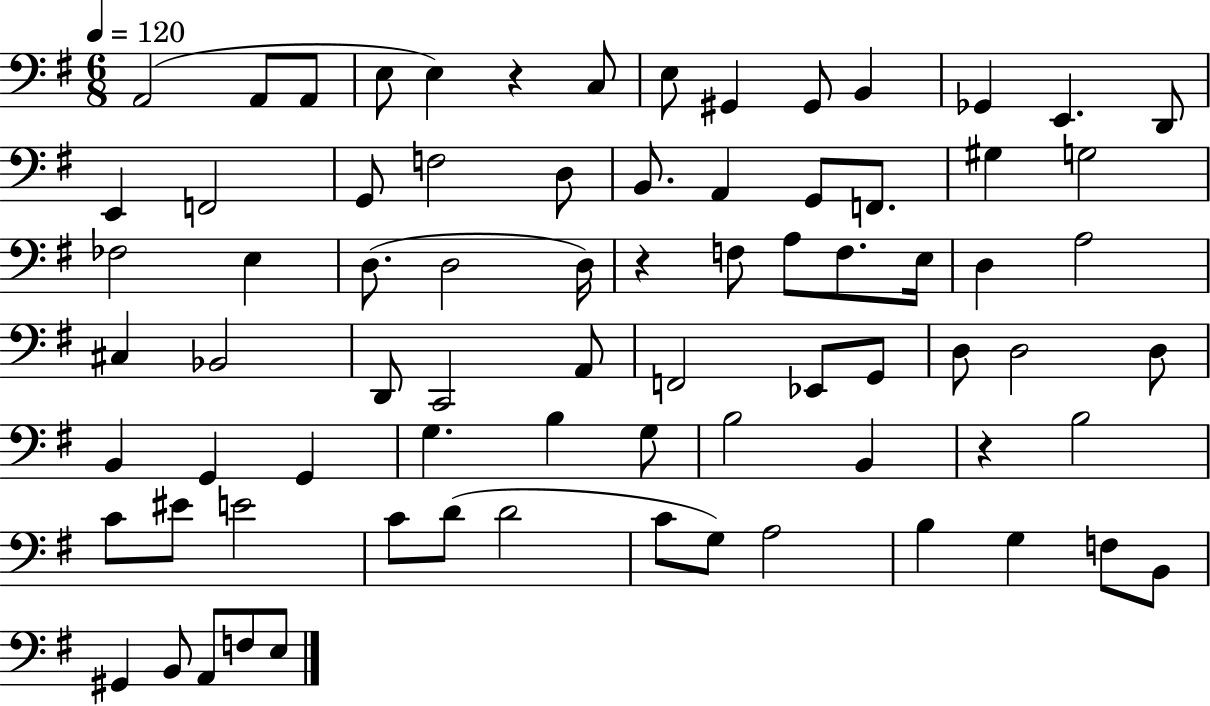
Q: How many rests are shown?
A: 3